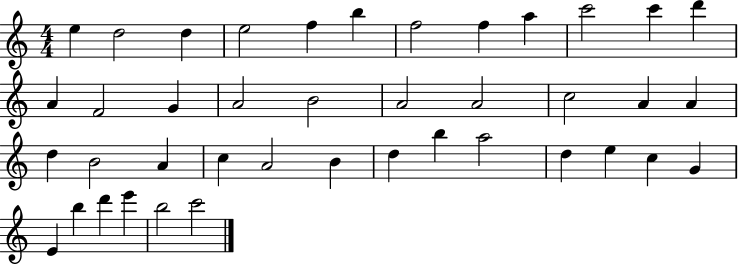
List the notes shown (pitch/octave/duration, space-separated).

E5/q D5/h D5/q E5/h F5/q B5/q F5/h F5/q A5/q C6/h C6/q D6/q A4/q F4/h G4/q A4/h B4/h A4/h A4/h C5/h A4/q A4/q D5/q B4/h A4/q C5/q A4/h B4/q D5/q B5/q A5/h D5/q E5/q C5/q G4/q E4/q B5/q D6/q E6/q B5/h C6/h